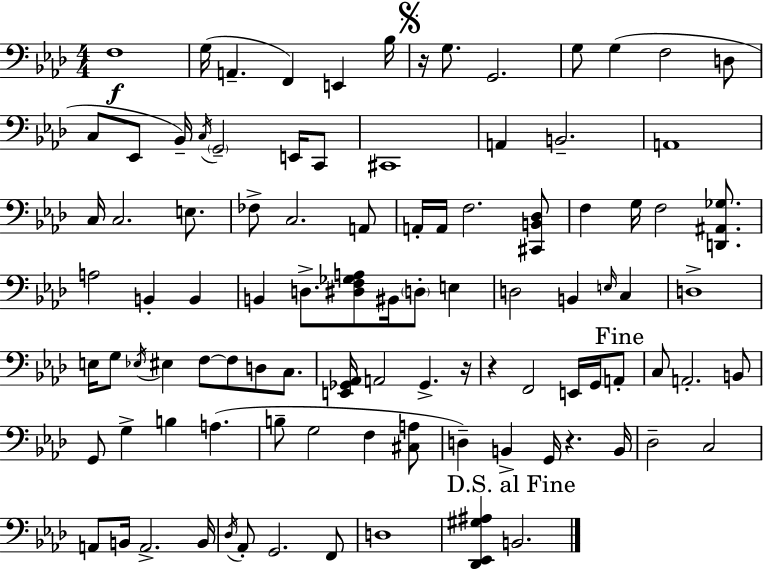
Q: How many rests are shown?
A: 4